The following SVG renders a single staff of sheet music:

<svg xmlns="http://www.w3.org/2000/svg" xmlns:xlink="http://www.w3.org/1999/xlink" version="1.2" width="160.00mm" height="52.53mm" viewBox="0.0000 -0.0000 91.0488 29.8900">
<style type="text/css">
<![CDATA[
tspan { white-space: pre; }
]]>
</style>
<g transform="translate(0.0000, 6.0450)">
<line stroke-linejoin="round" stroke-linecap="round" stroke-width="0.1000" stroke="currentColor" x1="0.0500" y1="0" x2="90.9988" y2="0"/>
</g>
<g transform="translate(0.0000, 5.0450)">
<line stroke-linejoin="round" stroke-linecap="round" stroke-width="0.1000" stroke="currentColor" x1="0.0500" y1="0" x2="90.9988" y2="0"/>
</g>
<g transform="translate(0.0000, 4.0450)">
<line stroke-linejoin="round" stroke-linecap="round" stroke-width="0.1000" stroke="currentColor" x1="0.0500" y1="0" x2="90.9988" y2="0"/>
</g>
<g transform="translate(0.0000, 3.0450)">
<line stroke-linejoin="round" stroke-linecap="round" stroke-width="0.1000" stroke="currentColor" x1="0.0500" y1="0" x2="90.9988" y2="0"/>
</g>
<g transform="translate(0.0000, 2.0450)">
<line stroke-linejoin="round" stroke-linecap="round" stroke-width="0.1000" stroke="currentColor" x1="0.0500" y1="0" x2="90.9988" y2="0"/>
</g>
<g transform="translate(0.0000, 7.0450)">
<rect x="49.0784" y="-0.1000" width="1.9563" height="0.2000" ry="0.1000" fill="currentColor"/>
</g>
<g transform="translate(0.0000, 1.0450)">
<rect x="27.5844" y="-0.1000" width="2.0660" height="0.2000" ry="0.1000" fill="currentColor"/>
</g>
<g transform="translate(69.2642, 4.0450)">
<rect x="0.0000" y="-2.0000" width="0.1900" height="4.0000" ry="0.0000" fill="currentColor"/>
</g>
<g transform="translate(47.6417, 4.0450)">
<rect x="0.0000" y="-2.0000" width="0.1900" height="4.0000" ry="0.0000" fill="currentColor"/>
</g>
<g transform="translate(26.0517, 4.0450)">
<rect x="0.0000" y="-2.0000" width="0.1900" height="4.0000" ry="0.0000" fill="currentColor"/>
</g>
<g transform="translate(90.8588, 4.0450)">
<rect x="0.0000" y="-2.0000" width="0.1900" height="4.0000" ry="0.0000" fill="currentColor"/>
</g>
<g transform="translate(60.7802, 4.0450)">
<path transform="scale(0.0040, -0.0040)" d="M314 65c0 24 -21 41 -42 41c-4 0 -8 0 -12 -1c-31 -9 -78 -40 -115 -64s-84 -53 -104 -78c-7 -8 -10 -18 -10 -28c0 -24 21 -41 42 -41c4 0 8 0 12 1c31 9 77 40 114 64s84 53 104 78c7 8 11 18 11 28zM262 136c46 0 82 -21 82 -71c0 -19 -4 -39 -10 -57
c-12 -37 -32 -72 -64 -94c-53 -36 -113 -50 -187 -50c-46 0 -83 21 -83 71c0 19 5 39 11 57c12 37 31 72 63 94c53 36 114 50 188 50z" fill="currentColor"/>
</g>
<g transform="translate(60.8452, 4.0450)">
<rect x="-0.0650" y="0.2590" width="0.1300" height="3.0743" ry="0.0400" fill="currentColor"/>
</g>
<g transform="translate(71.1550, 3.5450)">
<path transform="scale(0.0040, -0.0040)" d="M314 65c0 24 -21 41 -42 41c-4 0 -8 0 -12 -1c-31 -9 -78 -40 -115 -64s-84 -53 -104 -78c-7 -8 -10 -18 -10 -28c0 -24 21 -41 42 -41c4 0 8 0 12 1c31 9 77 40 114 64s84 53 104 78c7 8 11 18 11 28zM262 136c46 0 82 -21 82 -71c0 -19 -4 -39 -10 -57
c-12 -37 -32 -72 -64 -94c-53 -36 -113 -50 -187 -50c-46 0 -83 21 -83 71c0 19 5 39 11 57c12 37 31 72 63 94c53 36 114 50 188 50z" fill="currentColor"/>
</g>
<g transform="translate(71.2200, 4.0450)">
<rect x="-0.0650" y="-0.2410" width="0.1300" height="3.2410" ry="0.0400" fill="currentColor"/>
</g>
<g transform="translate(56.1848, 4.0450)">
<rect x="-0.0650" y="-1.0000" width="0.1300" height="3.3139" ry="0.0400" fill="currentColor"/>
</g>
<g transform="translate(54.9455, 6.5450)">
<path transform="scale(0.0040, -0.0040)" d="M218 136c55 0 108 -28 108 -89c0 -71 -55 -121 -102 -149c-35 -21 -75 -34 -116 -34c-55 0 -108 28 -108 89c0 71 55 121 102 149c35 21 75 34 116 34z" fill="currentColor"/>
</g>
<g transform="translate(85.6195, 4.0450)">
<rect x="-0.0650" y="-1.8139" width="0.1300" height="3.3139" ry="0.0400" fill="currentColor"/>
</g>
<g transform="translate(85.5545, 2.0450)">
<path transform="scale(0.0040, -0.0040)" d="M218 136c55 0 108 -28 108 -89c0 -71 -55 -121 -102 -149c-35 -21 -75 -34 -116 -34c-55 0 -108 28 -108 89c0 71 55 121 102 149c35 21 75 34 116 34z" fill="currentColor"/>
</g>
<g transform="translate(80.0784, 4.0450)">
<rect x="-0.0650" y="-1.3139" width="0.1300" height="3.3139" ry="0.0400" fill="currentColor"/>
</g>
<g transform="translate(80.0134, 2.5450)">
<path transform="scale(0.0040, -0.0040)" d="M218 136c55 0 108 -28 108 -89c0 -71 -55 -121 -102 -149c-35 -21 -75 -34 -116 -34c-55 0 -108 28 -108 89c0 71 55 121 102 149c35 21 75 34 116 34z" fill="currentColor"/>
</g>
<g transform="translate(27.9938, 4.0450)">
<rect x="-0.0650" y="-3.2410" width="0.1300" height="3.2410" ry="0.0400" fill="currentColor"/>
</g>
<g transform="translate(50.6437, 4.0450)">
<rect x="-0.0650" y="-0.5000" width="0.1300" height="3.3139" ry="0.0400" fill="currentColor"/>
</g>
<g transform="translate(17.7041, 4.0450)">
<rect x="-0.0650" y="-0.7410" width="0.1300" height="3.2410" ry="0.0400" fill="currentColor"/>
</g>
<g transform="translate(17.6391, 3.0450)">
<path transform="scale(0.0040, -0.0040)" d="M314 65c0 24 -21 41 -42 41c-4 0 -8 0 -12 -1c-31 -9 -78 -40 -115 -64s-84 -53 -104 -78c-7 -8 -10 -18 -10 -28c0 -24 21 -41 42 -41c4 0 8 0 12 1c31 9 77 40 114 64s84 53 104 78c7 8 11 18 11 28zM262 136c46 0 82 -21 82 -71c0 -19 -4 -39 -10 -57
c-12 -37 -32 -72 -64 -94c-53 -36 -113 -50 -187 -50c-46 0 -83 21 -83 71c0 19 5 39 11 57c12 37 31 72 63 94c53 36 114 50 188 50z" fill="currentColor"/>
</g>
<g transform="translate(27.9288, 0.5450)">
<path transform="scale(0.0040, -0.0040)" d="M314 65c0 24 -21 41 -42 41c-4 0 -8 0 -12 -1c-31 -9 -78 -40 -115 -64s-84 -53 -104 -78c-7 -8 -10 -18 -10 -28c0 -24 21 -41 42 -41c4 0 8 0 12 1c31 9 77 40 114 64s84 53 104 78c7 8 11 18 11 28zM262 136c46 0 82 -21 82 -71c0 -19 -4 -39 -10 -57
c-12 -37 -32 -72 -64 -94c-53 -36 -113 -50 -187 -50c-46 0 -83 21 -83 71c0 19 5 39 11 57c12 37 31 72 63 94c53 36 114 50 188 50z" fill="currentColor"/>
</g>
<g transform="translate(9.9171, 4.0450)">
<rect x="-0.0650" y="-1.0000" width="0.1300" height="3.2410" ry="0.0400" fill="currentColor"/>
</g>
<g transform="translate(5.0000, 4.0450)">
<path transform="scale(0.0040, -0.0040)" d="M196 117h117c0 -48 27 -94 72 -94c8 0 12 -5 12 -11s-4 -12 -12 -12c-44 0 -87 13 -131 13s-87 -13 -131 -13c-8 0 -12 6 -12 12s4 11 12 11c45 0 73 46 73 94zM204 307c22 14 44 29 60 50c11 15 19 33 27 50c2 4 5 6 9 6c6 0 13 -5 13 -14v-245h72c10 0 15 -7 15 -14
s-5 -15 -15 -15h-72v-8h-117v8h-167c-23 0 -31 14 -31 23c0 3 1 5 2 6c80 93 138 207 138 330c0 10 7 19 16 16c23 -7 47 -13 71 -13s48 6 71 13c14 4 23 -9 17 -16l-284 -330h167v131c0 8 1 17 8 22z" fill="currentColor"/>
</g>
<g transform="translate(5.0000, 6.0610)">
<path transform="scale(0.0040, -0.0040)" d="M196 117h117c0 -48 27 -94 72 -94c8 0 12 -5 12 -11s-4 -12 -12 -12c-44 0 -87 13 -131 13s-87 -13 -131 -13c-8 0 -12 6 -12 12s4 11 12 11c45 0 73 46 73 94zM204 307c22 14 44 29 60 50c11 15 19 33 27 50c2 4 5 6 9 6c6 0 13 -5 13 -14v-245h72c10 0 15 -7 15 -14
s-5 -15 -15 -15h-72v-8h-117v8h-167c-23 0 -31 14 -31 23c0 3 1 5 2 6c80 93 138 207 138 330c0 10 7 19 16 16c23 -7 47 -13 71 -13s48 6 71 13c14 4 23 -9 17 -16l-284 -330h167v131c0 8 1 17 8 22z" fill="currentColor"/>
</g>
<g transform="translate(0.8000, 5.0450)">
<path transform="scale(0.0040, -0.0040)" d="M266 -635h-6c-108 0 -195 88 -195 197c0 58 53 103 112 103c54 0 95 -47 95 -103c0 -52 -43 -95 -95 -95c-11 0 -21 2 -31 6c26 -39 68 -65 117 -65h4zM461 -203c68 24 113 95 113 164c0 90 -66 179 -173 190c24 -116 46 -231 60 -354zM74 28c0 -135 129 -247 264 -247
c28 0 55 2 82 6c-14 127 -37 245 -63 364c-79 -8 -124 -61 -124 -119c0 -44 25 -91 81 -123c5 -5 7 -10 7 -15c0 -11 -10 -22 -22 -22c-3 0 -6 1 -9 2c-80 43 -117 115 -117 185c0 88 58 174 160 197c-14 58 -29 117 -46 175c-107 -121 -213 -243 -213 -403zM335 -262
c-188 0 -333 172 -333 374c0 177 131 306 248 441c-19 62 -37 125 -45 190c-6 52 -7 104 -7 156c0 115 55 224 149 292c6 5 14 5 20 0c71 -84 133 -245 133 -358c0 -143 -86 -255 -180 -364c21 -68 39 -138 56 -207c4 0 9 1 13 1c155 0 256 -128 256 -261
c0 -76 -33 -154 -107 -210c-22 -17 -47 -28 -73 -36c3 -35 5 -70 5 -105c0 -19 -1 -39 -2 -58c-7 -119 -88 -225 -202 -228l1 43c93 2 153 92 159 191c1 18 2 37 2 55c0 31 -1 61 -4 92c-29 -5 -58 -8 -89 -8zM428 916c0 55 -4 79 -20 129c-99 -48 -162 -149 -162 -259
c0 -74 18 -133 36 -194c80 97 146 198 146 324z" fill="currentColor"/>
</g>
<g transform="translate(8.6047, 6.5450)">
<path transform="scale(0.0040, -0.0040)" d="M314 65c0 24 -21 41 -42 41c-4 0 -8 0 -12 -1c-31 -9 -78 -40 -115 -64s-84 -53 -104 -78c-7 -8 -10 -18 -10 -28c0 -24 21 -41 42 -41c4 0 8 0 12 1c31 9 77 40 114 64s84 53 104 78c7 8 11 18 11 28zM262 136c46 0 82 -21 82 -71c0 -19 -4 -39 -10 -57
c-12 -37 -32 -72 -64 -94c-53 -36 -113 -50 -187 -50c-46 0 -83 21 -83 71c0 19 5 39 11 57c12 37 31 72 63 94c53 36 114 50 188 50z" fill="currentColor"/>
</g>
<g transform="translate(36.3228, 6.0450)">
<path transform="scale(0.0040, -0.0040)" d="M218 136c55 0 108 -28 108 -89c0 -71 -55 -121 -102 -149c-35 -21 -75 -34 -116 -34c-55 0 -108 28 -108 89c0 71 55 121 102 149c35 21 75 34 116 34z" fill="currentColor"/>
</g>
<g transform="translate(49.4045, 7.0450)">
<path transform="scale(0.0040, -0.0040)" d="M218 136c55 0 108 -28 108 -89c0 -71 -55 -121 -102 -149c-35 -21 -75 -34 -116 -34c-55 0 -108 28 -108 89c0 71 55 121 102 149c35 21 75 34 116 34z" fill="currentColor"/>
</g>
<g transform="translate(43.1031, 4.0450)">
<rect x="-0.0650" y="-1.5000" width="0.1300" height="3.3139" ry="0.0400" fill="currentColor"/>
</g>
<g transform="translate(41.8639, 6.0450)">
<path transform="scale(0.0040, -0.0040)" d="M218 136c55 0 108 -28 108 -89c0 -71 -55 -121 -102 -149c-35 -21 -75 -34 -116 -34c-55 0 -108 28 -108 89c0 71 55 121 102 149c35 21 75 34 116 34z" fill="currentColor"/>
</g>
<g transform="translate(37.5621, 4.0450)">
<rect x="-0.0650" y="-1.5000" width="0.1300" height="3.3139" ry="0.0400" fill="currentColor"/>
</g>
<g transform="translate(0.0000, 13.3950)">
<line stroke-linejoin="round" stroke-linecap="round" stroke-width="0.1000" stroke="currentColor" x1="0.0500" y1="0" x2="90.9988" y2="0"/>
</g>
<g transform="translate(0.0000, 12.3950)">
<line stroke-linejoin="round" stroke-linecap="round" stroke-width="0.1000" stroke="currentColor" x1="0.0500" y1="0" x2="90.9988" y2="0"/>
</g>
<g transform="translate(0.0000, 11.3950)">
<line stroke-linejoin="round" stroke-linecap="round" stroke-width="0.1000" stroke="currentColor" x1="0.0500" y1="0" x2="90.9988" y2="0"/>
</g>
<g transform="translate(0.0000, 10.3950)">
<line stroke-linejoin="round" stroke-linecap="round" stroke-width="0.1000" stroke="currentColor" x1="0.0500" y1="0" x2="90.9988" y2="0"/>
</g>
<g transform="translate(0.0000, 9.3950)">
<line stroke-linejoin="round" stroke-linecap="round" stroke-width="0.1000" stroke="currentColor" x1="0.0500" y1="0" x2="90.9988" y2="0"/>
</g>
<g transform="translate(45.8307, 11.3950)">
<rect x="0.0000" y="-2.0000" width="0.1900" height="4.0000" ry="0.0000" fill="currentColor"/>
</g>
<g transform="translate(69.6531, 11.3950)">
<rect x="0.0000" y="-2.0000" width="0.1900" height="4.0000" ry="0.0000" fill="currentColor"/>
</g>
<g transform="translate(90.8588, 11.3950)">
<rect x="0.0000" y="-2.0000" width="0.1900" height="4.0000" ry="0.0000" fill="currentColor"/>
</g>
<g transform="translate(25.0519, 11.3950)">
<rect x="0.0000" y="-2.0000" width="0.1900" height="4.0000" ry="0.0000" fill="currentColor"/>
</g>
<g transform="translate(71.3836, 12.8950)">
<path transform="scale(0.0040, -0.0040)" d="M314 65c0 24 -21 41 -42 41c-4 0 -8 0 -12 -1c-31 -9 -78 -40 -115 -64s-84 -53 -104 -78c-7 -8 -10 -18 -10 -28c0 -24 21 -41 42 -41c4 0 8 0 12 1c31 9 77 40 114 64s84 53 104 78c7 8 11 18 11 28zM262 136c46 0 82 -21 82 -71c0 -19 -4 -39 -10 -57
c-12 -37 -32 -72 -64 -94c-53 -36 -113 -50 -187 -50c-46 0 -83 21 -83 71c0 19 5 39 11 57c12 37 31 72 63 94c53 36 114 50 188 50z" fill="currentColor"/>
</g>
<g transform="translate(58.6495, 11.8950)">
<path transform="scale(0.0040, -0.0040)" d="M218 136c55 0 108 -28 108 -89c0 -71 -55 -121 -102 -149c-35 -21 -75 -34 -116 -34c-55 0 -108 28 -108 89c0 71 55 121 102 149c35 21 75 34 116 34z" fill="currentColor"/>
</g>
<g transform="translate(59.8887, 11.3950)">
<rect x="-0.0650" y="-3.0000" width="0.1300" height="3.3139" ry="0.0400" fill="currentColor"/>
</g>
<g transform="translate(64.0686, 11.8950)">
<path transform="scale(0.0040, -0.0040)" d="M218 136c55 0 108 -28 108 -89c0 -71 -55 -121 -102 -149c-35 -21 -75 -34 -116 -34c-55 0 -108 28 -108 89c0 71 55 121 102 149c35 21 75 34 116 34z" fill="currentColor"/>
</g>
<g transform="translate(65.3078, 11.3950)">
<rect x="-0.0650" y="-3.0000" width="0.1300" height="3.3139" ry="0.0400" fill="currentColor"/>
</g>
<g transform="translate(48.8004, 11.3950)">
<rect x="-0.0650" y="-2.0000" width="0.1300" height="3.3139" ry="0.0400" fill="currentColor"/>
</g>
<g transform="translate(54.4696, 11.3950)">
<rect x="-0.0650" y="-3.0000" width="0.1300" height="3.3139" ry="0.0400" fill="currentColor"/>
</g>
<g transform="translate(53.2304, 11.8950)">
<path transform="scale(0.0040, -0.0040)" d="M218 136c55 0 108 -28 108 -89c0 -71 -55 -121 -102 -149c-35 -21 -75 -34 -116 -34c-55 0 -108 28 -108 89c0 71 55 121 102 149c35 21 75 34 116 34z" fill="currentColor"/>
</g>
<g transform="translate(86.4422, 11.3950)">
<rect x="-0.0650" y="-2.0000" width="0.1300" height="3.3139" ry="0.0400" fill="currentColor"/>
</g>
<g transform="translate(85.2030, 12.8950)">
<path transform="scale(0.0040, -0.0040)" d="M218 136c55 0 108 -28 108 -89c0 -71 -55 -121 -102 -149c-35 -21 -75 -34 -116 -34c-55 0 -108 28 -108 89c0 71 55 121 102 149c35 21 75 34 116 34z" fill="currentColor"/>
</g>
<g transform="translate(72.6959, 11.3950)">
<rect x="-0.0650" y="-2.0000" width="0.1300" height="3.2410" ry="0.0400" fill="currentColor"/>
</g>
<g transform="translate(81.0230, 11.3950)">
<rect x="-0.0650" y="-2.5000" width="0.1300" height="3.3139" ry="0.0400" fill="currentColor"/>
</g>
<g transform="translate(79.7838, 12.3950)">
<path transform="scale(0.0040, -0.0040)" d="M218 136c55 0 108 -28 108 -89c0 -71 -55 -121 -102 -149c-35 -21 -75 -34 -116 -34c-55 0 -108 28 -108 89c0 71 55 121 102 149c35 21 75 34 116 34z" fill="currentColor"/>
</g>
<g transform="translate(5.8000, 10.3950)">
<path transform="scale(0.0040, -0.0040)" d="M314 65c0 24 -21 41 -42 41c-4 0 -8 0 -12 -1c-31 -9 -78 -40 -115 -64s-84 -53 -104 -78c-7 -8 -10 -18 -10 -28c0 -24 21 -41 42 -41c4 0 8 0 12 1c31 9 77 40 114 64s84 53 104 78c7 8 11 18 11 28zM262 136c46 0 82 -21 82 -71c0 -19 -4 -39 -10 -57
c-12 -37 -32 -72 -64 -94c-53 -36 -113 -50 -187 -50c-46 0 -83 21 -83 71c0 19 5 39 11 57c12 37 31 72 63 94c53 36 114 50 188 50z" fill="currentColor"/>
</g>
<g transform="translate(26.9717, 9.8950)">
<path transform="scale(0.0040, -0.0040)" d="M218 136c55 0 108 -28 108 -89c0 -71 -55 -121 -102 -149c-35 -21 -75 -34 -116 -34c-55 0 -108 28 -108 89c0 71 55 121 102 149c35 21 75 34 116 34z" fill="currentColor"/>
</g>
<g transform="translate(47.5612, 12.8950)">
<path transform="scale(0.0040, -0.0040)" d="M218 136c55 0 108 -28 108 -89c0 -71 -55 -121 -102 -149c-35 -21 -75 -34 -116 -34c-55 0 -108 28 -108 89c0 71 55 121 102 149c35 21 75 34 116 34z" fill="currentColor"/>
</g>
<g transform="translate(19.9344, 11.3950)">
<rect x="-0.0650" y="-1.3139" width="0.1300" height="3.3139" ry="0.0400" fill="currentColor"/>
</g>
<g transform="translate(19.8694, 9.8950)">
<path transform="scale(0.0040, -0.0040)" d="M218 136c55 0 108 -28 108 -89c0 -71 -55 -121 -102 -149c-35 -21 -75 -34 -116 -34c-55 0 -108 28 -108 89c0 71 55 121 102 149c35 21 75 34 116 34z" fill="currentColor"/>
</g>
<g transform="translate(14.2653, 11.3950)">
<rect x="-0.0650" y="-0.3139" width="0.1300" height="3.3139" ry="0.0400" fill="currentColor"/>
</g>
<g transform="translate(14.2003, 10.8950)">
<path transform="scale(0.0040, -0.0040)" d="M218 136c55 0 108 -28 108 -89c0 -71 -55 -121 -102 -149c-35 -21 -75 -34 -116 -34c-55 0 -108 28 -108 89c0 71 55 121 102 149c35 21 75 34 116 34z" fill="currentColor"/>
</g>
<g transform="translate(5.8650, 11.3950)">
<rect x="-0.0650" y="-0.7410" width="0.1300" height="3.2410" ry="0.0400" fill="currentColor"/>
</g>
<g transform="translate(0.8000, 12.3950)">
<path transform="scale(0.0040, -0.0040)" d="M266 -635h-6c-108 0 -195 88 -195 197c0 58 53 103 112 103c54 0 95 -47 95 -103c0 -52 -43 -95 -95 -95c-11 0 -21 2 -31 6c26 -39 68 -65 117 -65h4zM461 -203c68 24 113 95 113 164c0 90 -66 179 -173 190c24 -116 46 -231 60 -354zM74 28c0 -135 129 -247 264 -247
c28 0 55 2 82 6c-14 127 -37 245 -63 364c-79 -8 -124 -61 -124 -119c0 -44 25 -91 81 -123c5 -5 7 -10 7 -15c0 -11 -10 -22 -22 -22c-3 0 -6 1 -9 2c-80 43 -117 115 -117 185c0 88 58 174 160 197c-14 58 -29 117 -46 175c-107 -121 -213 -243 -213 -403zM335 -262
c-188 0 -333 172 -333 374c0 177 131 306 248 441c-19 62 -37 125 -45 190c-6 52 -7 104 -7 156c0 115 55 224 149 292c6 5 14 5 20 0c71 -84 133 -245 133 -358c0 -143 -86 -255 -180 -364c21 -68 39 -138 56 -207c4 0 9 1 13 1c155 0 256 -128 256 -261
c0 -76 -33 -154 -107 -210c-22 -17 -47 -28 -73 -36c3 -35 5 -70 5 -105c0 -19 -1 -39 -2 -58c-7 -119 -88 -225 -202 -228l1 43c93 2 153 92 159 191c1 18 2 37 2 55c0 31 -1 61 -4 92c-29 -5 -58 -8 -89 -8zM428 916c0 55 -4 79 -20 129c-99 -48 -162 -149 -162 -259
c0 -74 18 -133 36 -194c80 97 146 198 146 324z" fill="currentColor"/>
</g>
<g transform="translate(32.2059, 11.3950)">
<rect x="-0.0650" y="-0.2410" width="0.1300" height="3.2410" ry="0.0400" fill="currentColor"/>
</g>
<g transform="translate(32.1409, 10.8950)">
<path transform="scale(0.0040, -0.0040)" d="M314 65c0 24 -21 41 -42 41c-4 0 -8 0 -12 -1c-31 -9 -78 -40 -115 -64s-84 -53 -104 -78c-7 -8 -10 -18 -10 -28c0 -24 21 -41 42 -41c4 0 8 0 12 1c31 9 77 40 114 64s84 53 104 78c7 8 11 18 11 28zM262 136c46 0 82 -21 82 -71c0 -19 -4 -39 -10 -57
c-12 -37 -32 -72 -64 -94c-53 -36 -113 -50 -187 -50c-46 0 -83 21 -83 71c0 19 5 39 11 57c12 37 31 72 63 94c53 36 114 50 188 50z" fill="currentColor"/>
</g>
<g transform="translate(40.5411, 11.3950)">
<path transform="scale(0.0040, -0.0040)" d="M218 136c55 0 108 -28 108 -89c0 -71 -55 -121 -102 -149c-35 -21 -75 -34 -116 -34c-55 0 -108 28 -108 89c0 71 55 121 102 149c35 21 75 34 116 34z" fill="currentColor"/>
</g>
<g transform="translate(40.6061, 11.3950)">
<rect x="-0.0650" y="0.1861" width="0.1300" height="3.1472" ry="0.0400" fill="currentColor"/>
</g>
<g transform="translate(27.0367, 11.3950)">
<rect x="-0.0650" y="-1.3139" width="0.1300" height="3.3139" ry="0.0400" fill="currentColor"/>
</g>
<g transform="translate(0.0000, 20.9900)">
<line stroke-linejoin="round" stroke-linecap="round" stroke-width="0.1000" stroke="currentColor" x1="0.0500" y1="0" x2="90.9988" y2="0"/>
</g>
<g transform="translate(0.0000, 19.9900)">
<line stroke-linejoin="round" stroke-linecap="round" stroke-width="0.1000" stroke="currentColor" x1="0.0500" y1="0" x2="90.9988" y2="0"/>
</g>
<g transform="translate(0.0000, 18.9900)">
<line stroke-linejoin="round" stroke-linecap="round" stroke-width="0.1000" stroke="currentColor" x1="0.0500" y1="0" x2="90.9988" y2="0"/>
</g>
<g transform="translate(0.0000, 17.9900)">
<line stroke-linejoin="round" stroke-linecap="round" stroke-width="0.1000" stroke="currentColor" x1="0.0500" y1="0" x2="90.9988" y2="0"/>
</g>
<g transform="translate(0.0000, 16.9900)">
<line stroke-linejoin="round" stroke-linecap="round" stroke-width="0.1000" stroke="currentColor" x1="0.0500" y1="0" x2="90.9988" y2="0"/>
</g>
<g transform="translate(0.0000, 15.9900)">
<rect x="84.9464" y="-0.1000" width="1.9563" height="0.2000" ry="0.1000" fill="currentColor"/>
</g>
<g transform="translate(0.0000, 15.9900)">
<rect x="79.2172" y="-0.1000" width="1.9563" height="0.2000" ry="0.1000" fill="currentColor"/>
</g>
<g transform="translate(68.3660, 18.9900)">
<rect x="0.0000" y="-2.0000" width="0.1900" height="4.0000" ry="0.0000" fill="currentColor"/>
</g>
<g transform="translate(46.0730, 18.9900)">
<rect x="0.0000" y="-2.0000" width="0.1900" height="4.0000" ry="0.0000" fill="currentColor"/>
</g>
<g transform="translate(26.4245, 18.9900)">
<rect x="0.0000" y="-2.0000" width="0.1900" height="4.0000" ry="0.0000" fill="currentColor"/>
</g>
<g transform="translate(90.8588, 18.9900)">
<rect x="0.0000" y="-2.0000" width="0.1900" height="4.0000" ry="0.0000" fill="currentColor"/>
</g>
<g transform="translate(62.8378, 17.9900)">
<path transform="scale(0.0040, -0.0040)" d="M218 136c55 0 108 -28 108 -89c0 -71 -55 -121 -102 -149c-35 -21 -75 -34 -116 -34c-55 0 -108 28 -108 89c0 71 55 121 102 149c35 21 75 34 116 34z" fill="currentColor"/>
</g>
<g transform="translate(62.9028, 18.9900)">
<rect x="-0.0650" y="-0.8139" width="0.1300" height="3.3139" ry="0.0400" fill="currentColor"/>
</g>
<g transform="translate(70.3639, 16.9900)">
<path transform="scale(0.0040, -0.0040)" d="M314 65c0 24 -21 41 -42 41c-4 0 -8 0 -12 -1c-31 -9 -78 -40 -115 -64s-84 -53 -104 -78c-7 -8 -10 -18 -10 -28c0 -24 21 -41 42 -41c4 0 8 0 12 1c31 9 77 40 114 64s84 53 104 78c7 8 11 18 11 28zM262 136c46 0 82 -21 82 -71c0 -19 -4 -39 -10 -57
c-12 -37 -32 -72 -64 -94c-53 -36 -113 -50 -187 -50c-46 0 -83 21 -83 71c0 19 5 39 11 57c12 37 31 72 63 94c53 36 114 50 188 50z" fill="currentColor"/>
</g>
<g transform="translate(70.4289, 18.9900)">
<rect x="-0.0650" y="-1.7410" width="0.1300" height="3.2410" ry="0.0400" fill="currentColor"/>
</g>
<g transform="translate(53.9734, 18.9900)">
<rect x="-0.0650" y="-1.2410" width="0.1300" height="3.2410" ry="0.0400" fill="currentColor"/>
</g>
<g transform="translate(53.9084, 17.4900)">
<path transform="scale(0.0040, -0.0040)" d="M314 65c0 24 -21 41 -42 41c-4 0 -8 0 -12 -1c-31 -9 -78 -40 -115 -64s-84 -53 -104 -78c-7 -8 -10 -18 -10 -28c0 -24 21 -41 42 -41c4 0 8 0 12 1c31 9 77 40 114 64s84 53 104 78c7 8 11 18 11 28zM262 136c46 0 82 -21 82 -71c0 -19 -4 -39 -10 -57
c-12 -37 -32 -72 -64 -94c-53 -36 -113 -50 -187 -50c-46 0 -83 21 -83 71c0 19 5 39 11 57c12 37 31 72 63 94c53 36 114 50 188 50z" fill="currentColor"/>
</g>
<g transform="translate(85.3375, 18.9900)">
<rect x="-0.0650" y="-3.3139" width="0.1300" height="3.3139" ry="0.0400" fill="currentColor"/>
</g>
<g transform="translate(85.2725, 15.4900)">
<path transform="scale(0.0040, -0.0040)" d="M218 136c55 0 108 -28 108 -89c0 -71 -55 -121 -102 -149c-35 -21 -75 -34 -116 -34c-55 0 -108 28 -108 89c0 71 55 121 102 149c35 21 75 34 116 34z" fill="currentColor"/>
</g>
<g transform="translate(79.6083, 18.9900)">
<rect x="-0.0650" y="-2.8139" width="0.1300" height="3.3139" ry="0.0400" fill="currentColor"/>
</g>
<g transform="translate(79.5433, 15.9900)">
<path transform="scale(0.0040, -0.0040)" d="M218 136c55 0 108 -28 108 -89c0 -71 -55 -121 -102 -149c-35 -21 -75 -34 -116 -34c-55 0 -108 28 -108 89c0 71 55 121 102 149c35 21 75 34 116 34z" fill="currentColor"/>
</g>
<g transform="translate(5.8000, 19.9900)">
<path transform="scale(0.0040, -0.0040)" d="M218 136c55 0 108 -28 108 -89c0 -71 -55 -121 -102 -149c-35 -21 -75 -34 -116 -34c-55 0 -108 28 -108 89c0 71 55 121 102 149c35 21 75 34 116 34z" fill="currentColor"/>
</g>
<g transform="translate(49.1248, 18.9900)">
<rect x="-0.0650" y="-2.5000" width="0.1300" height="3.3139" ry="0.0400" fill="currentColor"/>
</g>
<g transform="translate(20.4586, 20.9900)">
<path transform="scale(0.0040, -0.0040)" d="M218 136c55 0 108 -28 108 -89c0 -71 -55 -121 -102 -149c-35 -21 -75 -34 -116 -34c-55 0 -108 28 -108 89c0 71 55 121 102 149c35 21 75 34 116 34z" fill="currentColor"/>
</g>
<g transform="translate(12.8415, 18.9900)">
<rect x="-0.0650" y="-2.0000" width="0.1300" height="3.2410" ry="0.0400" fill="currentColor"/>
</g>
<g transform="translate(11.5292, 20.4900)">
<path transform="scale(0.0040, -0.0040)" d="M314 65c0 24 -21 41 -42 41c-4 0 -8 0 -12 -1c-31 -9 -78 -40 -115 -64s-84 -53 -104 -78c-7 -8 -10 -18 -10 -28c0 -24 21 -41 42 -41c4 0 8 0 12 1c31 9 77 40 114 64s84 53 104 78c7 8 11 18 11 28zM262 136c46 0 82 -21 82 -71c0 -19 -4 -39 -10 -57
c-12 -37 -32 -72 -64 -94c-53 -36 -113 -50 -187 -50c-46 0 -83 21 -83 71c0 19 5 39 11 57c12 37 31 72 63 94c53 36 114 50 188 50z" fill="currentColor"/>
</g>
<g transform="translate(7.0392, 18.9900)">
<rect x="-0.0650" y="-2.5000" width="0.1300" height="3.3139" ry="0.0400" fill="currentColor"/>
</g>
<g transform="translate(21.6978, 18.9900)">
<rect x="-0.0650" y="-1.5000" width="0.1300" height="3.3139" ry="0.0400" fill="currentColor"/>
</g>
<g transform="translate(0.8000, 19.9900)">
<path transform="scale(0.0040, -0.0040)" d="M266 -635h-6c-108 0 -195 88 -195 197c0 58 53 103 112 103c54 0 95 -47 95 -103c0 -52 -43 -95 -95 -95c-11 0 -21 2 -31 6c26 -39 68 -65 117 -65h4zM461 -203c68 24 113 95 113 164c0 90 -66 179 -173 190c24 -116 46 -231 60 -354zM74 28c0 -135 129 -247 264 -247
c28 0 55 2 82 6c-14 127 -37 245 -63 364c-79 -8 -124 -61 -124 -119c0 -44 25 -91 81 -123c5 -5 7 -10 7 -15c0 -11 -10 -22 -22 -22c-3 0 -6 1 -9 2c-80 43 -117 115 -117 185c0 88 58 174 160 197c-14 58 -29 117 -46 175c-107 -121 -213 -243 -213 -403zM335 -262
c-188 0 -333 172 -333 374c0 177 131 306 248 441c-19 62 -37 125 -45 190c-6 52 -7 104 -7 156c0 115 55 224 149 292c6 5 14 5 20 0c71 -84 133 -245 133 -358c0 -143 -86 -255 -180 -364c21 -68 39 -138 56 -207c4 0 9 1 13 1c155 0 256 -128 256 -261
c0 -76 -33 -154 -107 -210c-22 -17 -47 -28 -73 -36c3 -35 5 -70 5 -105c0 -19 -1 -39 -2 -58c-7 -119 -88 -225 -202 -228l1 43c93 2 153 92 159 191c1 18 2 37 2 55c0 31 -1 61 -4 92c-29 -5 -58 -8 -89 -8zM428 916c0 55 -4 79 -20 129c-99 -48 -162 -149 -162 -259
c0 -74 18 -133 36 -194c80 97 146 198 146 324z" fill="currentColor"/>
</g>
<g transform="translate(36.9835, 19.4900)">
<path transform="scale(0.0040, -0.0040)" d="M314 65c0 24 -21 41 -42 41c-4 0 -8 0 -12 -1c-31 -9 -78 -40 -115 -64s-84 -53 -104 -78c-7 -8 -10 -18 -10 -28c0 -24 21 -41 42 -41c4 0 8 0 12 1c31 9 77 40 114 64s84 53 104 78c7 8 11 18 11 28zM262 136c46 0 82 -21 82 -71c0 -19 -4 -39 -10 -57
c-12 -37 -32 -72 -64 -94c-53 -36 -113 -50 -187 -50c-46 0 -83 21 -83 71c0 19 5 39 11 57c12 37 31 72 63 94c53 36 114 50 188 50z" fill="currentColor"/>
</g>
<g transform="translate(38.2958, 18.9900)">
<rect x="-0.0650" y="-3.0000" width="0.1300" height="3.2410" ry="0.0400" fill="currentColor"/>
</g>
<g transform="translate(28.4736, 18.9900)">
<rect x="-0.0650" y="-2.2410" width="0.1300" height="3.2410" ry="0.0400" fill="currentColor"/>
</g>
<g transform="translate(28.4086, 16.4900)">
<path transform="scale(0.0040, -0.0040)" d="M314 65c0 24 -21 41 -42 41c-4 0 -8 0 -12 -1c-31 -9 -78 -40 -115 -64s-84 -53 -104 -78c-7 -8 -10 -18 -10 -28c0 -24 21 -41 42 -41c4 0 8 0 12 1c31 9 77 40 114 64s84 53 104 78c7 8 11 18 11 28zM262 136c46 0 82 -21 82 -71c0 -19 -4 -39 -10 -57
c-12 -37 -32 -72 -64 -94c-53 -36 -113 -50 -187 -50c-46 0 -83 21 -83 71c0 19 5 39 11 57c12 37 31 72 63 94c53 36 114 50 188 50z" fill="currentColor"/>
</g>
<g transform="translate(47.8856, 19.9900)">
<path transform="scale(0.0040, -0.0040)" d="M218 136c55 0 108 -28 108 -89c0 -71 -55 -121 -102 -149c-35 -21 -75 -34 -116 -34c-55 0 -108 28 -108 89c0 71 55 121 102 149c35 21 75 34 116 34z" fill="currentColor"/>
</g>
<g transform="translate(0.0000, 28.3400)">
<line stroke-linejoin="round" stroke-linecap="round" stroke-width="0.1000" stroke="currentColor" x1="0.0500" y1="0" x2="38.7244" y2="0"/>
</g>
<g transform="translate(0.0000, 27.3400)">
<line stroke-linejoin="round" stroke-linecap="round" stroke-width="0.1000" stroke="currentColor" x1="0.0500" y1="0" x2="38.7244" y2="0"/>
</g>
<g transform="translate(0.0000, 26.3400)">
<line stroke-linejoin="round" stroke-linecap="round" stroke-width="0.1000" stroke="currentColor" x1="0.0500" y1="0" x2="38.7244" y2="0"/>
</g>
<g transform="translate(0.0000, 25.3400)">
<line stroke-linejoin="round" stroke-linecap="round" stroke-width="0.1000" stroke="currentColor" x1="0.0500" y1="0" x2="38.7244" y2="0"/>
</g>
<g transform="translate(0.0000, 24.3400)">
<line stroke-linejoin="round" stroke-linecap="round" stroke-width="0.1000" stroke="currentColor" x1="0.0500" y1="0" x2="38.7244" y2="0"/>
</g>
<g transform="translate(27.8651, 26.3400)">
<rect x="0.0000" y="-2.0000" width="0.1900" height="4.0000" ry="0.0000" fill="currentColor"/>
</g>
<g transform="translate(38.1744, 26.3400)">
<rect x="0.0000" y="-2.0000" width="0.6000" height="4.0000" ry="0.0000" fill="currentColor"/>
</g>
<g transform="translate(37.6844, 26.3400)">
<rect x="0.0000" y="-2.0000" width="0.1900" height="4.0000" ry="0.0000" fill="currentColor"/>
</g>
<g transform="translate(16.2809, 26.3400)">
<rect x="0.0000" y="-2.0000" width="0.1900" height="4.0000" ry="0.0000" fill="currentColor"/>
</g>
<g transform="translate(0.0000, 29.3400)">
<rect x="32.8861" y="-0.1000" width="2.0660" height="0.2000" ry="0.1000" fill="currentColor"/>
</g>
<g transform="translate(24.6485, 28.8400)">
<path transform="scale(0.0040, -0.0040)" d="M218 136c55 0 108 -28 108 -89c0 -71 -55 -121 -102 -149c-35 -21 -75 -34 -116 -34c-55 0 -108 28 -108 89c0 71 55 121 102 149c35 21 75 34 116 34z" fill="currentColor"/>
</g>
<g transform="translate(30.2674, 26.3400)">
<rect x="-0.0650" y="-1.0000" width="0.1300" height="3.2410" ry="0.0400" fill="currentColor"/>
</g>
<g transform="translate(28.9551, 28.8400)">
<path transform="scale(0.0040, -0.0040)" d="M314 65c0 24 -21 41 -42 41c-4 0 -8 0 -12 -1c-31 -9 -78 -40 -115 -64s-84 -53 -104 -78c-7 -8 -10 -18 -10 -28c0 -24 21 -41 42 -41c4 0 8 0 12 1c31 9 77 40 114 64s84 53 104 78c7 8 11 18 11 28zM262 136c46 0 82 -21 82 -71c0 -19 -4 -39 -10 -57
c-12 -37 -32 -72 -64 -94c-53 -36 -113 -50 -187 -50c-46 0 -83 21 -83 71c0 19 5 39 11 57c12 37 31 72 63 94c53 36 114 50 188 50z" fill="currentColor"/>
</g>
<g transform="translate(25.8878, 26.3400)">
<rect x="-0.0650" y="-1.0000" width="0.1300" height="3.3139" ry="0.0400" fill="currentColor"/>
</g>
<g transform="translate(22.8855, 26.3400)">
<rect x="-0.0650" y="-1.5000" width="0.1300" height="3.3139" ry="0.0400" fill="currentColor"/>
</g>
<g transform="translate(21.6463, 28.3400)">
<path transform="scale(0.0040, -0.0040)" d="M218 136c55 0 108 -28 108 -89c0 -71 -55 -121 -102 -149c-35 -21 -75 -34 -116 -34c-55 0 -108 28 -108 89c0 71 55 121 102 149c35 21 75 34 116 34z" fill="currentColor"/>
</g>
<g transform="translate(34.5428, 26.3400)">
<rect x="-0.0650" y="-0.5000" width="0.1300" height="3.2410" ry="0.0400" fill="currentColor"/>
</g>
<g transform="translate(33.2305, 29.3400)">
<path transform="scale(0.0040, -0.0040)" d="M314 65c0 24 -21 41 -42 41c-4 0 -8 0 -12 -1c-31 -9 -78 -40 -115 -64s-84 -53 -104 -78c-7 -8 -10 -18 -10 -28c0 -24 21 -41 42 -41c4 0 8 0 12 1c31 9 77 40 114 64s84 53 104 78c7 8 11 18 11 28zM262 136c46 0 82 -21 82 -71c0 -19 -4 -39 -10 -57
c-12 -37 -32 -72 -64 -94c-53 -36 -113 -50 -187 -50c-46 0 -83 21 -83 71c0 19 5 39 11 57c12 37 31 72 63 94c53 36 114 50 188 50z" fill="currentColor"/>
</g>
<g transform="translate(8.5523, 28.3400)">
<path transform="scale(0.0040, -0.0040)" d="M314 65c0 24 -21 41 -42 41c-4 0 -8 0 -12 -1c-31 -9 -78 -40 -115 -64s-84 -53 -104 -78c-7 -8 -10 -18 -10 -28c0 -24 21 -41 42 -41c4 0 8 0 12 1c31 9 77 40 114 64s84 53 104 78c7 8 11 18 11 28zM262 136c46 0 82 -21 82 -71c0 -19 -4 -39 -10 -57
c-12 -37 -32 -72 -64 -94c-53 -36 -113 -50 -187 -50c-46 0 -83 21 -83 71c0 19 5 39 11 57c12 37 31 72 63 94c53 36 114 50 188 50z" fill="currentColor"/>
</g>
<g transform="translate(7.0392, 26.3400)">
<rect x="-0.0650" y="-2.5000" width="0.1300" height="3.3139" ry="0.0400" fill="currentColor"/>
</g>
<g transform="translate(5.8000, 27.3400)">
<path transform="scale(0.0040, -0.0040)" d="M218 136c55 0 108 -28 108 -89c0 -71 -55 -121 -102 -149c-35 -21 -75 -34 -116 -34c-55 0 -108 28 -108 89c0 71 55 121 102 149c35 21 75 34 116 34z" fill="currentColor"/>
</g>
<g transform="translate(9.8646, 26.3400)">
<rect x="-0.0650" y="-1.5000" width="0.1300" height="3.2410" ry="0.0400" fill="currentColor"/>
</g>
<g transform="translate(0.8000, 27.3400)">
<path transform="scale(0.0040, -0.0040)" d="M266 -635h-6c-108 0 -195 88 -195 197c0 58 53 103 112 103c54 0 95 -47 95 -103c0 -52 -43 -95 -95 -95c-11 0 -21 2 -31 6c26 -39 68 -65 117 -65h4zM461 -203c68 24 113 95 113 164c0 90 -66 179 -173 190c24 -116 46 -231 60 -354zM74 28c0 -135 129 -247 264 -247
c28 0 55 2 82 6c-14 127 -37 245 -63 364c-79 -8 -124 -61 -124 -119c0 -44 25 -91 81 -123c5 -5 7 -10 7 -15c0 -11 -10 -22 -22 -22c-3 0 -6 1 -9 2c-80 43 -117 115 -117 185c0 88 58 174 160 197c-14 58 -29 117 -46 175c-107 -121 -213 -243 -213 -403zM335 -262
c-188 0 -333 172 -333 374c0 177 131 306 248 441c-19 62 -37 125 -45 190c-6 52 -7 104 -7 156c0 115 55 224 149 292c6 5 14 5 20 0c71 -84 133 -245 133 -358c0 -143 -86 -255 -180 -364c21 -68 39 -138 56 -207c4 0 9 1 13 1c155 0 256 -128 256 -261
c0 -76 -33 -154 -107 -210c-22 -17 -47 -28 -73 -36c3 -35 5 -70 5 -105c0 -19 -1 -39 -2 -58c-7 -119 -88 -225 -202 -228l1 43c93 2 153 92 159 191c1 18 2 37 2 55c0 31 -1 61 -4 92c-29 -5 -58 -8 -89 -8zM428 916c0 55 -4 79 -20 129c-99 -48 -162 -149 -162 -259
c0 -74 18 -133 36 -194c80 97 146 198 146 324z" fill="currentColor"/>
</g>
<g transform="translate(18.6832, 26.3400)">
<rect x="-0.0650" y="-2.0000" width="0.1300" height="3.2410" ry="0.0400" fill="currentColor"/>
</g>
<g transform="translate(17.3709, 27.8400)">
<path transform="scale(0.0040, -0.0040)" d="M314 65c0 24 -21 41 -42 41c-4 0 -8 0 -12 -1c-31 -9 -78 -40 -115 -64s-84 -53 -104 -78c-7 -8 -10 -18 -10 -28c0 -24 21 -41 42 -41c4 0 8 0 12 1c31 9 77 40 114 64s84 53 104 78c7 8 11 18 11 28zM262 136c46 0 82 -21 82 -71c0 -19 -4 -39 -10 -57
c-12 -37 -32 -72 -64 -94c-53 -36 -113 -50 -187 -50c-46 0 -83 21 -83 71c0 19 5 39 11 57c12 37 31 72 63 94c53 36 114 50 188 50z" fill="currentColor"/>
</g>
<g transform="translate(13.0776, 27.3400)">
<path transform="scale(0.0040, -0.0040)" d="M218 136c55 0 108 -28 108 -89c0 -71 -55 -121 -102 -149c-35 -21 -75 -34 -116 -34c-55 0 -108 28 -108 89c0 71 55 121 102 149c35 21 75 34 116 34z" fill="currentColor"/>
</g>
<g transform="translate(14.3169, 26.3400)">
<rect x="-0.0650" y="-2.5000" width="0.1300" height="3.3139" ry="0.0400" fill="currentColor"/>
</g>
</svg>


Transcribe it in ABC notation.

X:1
T:
M:4/4
L:1/8
K:C
D4 d4 | b4 E2 E2 | C2 D2 B4 | c4 e2 f2 |
d4 c2 e2 | e2 c4 B2 | F2 A2 A2 A2 | F4 G2 F2 |
G2 F4 E2 | g4 A4 | G2 e4 d2 | f4 a2 b2 |
G2 E4 G2 | F4 E2 D2 | D4 C4 |]